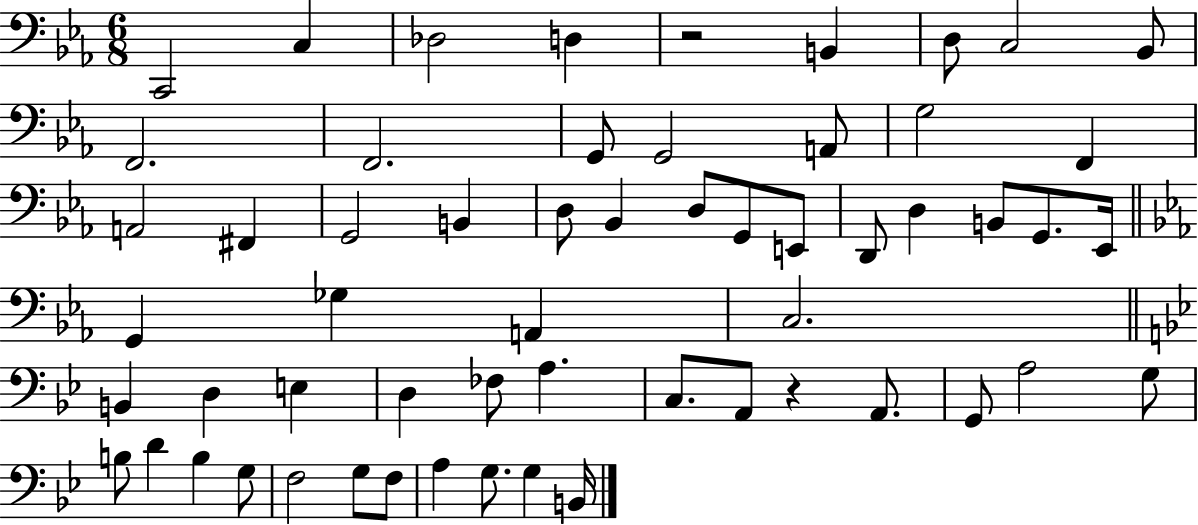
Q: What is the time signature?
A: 6/8